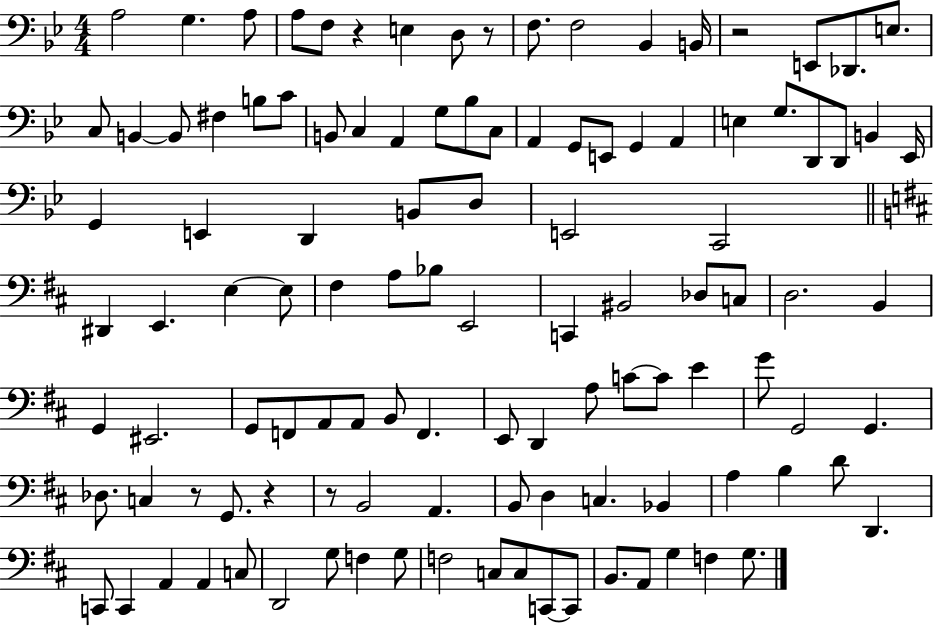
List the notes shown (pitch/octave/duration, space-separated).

A3/h G3/q. A3/e A3/e F3/e R/q E3/q D3/e R/e F3/e. F3/h Bb2/q B2/s R/h E2/e Db2/e. E3/e. C3/e B2/q B2/e F#3/q B3/e C4/e B2/e C3/q A2/q G3/e Bb3/e C3/e A2/q G2/e E2/e G2/q A2/q E3/q G3/e. D2/e D2/e B2/q Eb2/s G2/q E2/q D2/q B2/e D3/e E2/h C2/h D#2/q E2/q. E3/q E3/e F#3/q A3/e Bb3/e E2/h C2/q B#2/h Db3/e C3/e D3/h. B2/q G2/q E#2/h. G2/e F2/e A2/e A2/e B2/e F2/q. E2/e D2/q A3/e C4/e C4/e E4/q G4/e G2/h G2/q. Db3/e. C3/q R/e G2/e. R/q R/e B2/h A2/q. B2/e D3/q C3/q. Bb2/q A3/q B3/q D4/e D2/q. C2/e C2/q A2/q A2/q C3/e D2/h G3/e F3/q G3/e F3/h C3/e C3/e C2/e C2/e B2/e. A2/e G3/q F3/q G3/e.